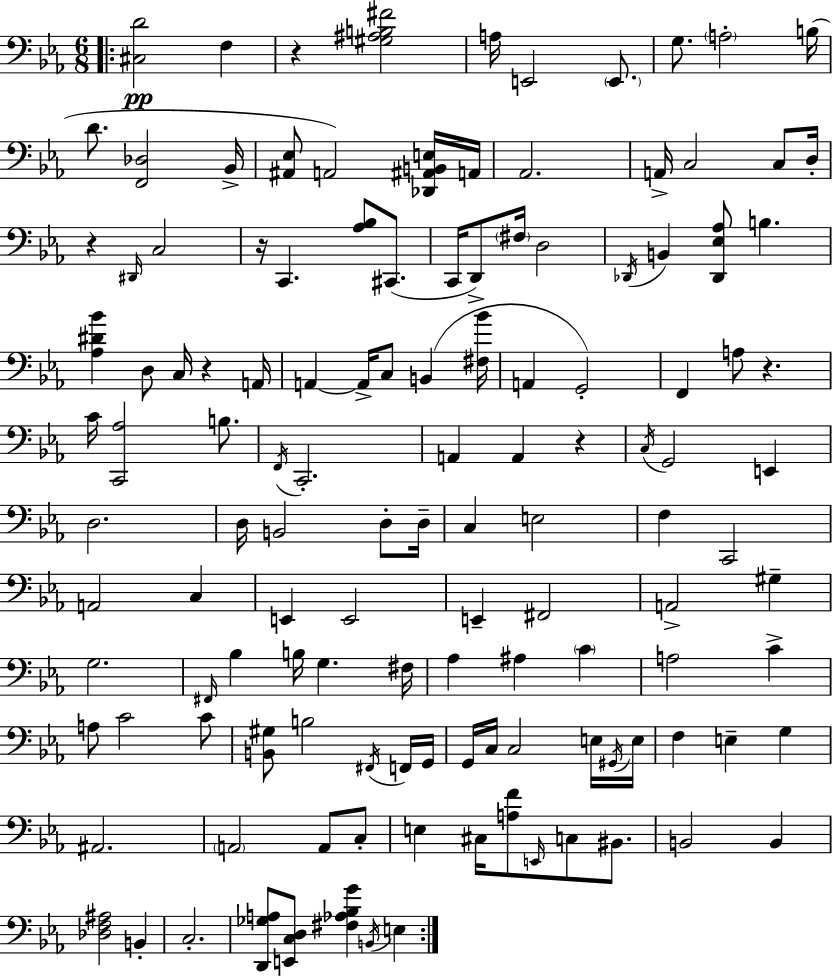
{
  \clef bass
  \numericTimeSignature
  \time 6/8
  \key ees \major
  \repeat volta 2 { \bar ".|:" <cis d'>2\pp f4 | r4 <gis ais b fis'>2 | a16 e,2 \parenthesize e,8. | g8. \parenthesize a2-. b16( | \break d'8. <f, des>2 bes,16-> | <ais, ees>8 a,2) <des, ais, b, e>16 a,16 | aes,2. | a,16-> c2 c8 d16-. | \break r4 \grace { dis,16 } c2 | r16 c,4. <aes bes>8 cis,8.( | c,16 d,8->) \parenthesize fis16 d2 | \acciaccatura { des,16 } b,4 <des, ees aes>8 b4. | \break <aes dis' bes'>4 d8 c16 r4 a,16 | a,4~ a,16-> c8 b,4( <fis bes'>16 | a,4 g,2-.) | f,4 a8 r4. | \break c'16 <c, aes>2 b8. | \acciaccatura { f,16 } c,2.-. | a,4 a,4 r4 | \acciaccatura { c16 } g,2 e,4 | \break d2. | d16 b,2 d8-. d16-- | c4 e2 | f4 c,2 | \break a,2 c4 | e,4 e,2 | e,4-- fis,2 | a,2-> gis4-- | \break g2. | \grace { fis,16 } bes4 b16 g4. fis16 | aes4 ais4 \parenthesize c'4 | a2 c'4-> | \break a8 c'2 c'8 | <b, gis>8 b2 \acciaccatura { fis,16 } f,16 g,16 | g,16 c16 c2 e16 \acciaccatura { gis,16 } e16 | f4 e4-- g4 | \break ais,2. | \parenthesize a,2 a,8 c8-. | e4 cis16 <a f'>8 \grace { e,16 } c8 bis,8. | b,2 b,4 | \break <des f ais>2 b,4-. | c2.-. | <d, ges a>8 <e, c d>8 <fis aes bes g'>4 \acciaccatura { b,16 } e4 | }
}